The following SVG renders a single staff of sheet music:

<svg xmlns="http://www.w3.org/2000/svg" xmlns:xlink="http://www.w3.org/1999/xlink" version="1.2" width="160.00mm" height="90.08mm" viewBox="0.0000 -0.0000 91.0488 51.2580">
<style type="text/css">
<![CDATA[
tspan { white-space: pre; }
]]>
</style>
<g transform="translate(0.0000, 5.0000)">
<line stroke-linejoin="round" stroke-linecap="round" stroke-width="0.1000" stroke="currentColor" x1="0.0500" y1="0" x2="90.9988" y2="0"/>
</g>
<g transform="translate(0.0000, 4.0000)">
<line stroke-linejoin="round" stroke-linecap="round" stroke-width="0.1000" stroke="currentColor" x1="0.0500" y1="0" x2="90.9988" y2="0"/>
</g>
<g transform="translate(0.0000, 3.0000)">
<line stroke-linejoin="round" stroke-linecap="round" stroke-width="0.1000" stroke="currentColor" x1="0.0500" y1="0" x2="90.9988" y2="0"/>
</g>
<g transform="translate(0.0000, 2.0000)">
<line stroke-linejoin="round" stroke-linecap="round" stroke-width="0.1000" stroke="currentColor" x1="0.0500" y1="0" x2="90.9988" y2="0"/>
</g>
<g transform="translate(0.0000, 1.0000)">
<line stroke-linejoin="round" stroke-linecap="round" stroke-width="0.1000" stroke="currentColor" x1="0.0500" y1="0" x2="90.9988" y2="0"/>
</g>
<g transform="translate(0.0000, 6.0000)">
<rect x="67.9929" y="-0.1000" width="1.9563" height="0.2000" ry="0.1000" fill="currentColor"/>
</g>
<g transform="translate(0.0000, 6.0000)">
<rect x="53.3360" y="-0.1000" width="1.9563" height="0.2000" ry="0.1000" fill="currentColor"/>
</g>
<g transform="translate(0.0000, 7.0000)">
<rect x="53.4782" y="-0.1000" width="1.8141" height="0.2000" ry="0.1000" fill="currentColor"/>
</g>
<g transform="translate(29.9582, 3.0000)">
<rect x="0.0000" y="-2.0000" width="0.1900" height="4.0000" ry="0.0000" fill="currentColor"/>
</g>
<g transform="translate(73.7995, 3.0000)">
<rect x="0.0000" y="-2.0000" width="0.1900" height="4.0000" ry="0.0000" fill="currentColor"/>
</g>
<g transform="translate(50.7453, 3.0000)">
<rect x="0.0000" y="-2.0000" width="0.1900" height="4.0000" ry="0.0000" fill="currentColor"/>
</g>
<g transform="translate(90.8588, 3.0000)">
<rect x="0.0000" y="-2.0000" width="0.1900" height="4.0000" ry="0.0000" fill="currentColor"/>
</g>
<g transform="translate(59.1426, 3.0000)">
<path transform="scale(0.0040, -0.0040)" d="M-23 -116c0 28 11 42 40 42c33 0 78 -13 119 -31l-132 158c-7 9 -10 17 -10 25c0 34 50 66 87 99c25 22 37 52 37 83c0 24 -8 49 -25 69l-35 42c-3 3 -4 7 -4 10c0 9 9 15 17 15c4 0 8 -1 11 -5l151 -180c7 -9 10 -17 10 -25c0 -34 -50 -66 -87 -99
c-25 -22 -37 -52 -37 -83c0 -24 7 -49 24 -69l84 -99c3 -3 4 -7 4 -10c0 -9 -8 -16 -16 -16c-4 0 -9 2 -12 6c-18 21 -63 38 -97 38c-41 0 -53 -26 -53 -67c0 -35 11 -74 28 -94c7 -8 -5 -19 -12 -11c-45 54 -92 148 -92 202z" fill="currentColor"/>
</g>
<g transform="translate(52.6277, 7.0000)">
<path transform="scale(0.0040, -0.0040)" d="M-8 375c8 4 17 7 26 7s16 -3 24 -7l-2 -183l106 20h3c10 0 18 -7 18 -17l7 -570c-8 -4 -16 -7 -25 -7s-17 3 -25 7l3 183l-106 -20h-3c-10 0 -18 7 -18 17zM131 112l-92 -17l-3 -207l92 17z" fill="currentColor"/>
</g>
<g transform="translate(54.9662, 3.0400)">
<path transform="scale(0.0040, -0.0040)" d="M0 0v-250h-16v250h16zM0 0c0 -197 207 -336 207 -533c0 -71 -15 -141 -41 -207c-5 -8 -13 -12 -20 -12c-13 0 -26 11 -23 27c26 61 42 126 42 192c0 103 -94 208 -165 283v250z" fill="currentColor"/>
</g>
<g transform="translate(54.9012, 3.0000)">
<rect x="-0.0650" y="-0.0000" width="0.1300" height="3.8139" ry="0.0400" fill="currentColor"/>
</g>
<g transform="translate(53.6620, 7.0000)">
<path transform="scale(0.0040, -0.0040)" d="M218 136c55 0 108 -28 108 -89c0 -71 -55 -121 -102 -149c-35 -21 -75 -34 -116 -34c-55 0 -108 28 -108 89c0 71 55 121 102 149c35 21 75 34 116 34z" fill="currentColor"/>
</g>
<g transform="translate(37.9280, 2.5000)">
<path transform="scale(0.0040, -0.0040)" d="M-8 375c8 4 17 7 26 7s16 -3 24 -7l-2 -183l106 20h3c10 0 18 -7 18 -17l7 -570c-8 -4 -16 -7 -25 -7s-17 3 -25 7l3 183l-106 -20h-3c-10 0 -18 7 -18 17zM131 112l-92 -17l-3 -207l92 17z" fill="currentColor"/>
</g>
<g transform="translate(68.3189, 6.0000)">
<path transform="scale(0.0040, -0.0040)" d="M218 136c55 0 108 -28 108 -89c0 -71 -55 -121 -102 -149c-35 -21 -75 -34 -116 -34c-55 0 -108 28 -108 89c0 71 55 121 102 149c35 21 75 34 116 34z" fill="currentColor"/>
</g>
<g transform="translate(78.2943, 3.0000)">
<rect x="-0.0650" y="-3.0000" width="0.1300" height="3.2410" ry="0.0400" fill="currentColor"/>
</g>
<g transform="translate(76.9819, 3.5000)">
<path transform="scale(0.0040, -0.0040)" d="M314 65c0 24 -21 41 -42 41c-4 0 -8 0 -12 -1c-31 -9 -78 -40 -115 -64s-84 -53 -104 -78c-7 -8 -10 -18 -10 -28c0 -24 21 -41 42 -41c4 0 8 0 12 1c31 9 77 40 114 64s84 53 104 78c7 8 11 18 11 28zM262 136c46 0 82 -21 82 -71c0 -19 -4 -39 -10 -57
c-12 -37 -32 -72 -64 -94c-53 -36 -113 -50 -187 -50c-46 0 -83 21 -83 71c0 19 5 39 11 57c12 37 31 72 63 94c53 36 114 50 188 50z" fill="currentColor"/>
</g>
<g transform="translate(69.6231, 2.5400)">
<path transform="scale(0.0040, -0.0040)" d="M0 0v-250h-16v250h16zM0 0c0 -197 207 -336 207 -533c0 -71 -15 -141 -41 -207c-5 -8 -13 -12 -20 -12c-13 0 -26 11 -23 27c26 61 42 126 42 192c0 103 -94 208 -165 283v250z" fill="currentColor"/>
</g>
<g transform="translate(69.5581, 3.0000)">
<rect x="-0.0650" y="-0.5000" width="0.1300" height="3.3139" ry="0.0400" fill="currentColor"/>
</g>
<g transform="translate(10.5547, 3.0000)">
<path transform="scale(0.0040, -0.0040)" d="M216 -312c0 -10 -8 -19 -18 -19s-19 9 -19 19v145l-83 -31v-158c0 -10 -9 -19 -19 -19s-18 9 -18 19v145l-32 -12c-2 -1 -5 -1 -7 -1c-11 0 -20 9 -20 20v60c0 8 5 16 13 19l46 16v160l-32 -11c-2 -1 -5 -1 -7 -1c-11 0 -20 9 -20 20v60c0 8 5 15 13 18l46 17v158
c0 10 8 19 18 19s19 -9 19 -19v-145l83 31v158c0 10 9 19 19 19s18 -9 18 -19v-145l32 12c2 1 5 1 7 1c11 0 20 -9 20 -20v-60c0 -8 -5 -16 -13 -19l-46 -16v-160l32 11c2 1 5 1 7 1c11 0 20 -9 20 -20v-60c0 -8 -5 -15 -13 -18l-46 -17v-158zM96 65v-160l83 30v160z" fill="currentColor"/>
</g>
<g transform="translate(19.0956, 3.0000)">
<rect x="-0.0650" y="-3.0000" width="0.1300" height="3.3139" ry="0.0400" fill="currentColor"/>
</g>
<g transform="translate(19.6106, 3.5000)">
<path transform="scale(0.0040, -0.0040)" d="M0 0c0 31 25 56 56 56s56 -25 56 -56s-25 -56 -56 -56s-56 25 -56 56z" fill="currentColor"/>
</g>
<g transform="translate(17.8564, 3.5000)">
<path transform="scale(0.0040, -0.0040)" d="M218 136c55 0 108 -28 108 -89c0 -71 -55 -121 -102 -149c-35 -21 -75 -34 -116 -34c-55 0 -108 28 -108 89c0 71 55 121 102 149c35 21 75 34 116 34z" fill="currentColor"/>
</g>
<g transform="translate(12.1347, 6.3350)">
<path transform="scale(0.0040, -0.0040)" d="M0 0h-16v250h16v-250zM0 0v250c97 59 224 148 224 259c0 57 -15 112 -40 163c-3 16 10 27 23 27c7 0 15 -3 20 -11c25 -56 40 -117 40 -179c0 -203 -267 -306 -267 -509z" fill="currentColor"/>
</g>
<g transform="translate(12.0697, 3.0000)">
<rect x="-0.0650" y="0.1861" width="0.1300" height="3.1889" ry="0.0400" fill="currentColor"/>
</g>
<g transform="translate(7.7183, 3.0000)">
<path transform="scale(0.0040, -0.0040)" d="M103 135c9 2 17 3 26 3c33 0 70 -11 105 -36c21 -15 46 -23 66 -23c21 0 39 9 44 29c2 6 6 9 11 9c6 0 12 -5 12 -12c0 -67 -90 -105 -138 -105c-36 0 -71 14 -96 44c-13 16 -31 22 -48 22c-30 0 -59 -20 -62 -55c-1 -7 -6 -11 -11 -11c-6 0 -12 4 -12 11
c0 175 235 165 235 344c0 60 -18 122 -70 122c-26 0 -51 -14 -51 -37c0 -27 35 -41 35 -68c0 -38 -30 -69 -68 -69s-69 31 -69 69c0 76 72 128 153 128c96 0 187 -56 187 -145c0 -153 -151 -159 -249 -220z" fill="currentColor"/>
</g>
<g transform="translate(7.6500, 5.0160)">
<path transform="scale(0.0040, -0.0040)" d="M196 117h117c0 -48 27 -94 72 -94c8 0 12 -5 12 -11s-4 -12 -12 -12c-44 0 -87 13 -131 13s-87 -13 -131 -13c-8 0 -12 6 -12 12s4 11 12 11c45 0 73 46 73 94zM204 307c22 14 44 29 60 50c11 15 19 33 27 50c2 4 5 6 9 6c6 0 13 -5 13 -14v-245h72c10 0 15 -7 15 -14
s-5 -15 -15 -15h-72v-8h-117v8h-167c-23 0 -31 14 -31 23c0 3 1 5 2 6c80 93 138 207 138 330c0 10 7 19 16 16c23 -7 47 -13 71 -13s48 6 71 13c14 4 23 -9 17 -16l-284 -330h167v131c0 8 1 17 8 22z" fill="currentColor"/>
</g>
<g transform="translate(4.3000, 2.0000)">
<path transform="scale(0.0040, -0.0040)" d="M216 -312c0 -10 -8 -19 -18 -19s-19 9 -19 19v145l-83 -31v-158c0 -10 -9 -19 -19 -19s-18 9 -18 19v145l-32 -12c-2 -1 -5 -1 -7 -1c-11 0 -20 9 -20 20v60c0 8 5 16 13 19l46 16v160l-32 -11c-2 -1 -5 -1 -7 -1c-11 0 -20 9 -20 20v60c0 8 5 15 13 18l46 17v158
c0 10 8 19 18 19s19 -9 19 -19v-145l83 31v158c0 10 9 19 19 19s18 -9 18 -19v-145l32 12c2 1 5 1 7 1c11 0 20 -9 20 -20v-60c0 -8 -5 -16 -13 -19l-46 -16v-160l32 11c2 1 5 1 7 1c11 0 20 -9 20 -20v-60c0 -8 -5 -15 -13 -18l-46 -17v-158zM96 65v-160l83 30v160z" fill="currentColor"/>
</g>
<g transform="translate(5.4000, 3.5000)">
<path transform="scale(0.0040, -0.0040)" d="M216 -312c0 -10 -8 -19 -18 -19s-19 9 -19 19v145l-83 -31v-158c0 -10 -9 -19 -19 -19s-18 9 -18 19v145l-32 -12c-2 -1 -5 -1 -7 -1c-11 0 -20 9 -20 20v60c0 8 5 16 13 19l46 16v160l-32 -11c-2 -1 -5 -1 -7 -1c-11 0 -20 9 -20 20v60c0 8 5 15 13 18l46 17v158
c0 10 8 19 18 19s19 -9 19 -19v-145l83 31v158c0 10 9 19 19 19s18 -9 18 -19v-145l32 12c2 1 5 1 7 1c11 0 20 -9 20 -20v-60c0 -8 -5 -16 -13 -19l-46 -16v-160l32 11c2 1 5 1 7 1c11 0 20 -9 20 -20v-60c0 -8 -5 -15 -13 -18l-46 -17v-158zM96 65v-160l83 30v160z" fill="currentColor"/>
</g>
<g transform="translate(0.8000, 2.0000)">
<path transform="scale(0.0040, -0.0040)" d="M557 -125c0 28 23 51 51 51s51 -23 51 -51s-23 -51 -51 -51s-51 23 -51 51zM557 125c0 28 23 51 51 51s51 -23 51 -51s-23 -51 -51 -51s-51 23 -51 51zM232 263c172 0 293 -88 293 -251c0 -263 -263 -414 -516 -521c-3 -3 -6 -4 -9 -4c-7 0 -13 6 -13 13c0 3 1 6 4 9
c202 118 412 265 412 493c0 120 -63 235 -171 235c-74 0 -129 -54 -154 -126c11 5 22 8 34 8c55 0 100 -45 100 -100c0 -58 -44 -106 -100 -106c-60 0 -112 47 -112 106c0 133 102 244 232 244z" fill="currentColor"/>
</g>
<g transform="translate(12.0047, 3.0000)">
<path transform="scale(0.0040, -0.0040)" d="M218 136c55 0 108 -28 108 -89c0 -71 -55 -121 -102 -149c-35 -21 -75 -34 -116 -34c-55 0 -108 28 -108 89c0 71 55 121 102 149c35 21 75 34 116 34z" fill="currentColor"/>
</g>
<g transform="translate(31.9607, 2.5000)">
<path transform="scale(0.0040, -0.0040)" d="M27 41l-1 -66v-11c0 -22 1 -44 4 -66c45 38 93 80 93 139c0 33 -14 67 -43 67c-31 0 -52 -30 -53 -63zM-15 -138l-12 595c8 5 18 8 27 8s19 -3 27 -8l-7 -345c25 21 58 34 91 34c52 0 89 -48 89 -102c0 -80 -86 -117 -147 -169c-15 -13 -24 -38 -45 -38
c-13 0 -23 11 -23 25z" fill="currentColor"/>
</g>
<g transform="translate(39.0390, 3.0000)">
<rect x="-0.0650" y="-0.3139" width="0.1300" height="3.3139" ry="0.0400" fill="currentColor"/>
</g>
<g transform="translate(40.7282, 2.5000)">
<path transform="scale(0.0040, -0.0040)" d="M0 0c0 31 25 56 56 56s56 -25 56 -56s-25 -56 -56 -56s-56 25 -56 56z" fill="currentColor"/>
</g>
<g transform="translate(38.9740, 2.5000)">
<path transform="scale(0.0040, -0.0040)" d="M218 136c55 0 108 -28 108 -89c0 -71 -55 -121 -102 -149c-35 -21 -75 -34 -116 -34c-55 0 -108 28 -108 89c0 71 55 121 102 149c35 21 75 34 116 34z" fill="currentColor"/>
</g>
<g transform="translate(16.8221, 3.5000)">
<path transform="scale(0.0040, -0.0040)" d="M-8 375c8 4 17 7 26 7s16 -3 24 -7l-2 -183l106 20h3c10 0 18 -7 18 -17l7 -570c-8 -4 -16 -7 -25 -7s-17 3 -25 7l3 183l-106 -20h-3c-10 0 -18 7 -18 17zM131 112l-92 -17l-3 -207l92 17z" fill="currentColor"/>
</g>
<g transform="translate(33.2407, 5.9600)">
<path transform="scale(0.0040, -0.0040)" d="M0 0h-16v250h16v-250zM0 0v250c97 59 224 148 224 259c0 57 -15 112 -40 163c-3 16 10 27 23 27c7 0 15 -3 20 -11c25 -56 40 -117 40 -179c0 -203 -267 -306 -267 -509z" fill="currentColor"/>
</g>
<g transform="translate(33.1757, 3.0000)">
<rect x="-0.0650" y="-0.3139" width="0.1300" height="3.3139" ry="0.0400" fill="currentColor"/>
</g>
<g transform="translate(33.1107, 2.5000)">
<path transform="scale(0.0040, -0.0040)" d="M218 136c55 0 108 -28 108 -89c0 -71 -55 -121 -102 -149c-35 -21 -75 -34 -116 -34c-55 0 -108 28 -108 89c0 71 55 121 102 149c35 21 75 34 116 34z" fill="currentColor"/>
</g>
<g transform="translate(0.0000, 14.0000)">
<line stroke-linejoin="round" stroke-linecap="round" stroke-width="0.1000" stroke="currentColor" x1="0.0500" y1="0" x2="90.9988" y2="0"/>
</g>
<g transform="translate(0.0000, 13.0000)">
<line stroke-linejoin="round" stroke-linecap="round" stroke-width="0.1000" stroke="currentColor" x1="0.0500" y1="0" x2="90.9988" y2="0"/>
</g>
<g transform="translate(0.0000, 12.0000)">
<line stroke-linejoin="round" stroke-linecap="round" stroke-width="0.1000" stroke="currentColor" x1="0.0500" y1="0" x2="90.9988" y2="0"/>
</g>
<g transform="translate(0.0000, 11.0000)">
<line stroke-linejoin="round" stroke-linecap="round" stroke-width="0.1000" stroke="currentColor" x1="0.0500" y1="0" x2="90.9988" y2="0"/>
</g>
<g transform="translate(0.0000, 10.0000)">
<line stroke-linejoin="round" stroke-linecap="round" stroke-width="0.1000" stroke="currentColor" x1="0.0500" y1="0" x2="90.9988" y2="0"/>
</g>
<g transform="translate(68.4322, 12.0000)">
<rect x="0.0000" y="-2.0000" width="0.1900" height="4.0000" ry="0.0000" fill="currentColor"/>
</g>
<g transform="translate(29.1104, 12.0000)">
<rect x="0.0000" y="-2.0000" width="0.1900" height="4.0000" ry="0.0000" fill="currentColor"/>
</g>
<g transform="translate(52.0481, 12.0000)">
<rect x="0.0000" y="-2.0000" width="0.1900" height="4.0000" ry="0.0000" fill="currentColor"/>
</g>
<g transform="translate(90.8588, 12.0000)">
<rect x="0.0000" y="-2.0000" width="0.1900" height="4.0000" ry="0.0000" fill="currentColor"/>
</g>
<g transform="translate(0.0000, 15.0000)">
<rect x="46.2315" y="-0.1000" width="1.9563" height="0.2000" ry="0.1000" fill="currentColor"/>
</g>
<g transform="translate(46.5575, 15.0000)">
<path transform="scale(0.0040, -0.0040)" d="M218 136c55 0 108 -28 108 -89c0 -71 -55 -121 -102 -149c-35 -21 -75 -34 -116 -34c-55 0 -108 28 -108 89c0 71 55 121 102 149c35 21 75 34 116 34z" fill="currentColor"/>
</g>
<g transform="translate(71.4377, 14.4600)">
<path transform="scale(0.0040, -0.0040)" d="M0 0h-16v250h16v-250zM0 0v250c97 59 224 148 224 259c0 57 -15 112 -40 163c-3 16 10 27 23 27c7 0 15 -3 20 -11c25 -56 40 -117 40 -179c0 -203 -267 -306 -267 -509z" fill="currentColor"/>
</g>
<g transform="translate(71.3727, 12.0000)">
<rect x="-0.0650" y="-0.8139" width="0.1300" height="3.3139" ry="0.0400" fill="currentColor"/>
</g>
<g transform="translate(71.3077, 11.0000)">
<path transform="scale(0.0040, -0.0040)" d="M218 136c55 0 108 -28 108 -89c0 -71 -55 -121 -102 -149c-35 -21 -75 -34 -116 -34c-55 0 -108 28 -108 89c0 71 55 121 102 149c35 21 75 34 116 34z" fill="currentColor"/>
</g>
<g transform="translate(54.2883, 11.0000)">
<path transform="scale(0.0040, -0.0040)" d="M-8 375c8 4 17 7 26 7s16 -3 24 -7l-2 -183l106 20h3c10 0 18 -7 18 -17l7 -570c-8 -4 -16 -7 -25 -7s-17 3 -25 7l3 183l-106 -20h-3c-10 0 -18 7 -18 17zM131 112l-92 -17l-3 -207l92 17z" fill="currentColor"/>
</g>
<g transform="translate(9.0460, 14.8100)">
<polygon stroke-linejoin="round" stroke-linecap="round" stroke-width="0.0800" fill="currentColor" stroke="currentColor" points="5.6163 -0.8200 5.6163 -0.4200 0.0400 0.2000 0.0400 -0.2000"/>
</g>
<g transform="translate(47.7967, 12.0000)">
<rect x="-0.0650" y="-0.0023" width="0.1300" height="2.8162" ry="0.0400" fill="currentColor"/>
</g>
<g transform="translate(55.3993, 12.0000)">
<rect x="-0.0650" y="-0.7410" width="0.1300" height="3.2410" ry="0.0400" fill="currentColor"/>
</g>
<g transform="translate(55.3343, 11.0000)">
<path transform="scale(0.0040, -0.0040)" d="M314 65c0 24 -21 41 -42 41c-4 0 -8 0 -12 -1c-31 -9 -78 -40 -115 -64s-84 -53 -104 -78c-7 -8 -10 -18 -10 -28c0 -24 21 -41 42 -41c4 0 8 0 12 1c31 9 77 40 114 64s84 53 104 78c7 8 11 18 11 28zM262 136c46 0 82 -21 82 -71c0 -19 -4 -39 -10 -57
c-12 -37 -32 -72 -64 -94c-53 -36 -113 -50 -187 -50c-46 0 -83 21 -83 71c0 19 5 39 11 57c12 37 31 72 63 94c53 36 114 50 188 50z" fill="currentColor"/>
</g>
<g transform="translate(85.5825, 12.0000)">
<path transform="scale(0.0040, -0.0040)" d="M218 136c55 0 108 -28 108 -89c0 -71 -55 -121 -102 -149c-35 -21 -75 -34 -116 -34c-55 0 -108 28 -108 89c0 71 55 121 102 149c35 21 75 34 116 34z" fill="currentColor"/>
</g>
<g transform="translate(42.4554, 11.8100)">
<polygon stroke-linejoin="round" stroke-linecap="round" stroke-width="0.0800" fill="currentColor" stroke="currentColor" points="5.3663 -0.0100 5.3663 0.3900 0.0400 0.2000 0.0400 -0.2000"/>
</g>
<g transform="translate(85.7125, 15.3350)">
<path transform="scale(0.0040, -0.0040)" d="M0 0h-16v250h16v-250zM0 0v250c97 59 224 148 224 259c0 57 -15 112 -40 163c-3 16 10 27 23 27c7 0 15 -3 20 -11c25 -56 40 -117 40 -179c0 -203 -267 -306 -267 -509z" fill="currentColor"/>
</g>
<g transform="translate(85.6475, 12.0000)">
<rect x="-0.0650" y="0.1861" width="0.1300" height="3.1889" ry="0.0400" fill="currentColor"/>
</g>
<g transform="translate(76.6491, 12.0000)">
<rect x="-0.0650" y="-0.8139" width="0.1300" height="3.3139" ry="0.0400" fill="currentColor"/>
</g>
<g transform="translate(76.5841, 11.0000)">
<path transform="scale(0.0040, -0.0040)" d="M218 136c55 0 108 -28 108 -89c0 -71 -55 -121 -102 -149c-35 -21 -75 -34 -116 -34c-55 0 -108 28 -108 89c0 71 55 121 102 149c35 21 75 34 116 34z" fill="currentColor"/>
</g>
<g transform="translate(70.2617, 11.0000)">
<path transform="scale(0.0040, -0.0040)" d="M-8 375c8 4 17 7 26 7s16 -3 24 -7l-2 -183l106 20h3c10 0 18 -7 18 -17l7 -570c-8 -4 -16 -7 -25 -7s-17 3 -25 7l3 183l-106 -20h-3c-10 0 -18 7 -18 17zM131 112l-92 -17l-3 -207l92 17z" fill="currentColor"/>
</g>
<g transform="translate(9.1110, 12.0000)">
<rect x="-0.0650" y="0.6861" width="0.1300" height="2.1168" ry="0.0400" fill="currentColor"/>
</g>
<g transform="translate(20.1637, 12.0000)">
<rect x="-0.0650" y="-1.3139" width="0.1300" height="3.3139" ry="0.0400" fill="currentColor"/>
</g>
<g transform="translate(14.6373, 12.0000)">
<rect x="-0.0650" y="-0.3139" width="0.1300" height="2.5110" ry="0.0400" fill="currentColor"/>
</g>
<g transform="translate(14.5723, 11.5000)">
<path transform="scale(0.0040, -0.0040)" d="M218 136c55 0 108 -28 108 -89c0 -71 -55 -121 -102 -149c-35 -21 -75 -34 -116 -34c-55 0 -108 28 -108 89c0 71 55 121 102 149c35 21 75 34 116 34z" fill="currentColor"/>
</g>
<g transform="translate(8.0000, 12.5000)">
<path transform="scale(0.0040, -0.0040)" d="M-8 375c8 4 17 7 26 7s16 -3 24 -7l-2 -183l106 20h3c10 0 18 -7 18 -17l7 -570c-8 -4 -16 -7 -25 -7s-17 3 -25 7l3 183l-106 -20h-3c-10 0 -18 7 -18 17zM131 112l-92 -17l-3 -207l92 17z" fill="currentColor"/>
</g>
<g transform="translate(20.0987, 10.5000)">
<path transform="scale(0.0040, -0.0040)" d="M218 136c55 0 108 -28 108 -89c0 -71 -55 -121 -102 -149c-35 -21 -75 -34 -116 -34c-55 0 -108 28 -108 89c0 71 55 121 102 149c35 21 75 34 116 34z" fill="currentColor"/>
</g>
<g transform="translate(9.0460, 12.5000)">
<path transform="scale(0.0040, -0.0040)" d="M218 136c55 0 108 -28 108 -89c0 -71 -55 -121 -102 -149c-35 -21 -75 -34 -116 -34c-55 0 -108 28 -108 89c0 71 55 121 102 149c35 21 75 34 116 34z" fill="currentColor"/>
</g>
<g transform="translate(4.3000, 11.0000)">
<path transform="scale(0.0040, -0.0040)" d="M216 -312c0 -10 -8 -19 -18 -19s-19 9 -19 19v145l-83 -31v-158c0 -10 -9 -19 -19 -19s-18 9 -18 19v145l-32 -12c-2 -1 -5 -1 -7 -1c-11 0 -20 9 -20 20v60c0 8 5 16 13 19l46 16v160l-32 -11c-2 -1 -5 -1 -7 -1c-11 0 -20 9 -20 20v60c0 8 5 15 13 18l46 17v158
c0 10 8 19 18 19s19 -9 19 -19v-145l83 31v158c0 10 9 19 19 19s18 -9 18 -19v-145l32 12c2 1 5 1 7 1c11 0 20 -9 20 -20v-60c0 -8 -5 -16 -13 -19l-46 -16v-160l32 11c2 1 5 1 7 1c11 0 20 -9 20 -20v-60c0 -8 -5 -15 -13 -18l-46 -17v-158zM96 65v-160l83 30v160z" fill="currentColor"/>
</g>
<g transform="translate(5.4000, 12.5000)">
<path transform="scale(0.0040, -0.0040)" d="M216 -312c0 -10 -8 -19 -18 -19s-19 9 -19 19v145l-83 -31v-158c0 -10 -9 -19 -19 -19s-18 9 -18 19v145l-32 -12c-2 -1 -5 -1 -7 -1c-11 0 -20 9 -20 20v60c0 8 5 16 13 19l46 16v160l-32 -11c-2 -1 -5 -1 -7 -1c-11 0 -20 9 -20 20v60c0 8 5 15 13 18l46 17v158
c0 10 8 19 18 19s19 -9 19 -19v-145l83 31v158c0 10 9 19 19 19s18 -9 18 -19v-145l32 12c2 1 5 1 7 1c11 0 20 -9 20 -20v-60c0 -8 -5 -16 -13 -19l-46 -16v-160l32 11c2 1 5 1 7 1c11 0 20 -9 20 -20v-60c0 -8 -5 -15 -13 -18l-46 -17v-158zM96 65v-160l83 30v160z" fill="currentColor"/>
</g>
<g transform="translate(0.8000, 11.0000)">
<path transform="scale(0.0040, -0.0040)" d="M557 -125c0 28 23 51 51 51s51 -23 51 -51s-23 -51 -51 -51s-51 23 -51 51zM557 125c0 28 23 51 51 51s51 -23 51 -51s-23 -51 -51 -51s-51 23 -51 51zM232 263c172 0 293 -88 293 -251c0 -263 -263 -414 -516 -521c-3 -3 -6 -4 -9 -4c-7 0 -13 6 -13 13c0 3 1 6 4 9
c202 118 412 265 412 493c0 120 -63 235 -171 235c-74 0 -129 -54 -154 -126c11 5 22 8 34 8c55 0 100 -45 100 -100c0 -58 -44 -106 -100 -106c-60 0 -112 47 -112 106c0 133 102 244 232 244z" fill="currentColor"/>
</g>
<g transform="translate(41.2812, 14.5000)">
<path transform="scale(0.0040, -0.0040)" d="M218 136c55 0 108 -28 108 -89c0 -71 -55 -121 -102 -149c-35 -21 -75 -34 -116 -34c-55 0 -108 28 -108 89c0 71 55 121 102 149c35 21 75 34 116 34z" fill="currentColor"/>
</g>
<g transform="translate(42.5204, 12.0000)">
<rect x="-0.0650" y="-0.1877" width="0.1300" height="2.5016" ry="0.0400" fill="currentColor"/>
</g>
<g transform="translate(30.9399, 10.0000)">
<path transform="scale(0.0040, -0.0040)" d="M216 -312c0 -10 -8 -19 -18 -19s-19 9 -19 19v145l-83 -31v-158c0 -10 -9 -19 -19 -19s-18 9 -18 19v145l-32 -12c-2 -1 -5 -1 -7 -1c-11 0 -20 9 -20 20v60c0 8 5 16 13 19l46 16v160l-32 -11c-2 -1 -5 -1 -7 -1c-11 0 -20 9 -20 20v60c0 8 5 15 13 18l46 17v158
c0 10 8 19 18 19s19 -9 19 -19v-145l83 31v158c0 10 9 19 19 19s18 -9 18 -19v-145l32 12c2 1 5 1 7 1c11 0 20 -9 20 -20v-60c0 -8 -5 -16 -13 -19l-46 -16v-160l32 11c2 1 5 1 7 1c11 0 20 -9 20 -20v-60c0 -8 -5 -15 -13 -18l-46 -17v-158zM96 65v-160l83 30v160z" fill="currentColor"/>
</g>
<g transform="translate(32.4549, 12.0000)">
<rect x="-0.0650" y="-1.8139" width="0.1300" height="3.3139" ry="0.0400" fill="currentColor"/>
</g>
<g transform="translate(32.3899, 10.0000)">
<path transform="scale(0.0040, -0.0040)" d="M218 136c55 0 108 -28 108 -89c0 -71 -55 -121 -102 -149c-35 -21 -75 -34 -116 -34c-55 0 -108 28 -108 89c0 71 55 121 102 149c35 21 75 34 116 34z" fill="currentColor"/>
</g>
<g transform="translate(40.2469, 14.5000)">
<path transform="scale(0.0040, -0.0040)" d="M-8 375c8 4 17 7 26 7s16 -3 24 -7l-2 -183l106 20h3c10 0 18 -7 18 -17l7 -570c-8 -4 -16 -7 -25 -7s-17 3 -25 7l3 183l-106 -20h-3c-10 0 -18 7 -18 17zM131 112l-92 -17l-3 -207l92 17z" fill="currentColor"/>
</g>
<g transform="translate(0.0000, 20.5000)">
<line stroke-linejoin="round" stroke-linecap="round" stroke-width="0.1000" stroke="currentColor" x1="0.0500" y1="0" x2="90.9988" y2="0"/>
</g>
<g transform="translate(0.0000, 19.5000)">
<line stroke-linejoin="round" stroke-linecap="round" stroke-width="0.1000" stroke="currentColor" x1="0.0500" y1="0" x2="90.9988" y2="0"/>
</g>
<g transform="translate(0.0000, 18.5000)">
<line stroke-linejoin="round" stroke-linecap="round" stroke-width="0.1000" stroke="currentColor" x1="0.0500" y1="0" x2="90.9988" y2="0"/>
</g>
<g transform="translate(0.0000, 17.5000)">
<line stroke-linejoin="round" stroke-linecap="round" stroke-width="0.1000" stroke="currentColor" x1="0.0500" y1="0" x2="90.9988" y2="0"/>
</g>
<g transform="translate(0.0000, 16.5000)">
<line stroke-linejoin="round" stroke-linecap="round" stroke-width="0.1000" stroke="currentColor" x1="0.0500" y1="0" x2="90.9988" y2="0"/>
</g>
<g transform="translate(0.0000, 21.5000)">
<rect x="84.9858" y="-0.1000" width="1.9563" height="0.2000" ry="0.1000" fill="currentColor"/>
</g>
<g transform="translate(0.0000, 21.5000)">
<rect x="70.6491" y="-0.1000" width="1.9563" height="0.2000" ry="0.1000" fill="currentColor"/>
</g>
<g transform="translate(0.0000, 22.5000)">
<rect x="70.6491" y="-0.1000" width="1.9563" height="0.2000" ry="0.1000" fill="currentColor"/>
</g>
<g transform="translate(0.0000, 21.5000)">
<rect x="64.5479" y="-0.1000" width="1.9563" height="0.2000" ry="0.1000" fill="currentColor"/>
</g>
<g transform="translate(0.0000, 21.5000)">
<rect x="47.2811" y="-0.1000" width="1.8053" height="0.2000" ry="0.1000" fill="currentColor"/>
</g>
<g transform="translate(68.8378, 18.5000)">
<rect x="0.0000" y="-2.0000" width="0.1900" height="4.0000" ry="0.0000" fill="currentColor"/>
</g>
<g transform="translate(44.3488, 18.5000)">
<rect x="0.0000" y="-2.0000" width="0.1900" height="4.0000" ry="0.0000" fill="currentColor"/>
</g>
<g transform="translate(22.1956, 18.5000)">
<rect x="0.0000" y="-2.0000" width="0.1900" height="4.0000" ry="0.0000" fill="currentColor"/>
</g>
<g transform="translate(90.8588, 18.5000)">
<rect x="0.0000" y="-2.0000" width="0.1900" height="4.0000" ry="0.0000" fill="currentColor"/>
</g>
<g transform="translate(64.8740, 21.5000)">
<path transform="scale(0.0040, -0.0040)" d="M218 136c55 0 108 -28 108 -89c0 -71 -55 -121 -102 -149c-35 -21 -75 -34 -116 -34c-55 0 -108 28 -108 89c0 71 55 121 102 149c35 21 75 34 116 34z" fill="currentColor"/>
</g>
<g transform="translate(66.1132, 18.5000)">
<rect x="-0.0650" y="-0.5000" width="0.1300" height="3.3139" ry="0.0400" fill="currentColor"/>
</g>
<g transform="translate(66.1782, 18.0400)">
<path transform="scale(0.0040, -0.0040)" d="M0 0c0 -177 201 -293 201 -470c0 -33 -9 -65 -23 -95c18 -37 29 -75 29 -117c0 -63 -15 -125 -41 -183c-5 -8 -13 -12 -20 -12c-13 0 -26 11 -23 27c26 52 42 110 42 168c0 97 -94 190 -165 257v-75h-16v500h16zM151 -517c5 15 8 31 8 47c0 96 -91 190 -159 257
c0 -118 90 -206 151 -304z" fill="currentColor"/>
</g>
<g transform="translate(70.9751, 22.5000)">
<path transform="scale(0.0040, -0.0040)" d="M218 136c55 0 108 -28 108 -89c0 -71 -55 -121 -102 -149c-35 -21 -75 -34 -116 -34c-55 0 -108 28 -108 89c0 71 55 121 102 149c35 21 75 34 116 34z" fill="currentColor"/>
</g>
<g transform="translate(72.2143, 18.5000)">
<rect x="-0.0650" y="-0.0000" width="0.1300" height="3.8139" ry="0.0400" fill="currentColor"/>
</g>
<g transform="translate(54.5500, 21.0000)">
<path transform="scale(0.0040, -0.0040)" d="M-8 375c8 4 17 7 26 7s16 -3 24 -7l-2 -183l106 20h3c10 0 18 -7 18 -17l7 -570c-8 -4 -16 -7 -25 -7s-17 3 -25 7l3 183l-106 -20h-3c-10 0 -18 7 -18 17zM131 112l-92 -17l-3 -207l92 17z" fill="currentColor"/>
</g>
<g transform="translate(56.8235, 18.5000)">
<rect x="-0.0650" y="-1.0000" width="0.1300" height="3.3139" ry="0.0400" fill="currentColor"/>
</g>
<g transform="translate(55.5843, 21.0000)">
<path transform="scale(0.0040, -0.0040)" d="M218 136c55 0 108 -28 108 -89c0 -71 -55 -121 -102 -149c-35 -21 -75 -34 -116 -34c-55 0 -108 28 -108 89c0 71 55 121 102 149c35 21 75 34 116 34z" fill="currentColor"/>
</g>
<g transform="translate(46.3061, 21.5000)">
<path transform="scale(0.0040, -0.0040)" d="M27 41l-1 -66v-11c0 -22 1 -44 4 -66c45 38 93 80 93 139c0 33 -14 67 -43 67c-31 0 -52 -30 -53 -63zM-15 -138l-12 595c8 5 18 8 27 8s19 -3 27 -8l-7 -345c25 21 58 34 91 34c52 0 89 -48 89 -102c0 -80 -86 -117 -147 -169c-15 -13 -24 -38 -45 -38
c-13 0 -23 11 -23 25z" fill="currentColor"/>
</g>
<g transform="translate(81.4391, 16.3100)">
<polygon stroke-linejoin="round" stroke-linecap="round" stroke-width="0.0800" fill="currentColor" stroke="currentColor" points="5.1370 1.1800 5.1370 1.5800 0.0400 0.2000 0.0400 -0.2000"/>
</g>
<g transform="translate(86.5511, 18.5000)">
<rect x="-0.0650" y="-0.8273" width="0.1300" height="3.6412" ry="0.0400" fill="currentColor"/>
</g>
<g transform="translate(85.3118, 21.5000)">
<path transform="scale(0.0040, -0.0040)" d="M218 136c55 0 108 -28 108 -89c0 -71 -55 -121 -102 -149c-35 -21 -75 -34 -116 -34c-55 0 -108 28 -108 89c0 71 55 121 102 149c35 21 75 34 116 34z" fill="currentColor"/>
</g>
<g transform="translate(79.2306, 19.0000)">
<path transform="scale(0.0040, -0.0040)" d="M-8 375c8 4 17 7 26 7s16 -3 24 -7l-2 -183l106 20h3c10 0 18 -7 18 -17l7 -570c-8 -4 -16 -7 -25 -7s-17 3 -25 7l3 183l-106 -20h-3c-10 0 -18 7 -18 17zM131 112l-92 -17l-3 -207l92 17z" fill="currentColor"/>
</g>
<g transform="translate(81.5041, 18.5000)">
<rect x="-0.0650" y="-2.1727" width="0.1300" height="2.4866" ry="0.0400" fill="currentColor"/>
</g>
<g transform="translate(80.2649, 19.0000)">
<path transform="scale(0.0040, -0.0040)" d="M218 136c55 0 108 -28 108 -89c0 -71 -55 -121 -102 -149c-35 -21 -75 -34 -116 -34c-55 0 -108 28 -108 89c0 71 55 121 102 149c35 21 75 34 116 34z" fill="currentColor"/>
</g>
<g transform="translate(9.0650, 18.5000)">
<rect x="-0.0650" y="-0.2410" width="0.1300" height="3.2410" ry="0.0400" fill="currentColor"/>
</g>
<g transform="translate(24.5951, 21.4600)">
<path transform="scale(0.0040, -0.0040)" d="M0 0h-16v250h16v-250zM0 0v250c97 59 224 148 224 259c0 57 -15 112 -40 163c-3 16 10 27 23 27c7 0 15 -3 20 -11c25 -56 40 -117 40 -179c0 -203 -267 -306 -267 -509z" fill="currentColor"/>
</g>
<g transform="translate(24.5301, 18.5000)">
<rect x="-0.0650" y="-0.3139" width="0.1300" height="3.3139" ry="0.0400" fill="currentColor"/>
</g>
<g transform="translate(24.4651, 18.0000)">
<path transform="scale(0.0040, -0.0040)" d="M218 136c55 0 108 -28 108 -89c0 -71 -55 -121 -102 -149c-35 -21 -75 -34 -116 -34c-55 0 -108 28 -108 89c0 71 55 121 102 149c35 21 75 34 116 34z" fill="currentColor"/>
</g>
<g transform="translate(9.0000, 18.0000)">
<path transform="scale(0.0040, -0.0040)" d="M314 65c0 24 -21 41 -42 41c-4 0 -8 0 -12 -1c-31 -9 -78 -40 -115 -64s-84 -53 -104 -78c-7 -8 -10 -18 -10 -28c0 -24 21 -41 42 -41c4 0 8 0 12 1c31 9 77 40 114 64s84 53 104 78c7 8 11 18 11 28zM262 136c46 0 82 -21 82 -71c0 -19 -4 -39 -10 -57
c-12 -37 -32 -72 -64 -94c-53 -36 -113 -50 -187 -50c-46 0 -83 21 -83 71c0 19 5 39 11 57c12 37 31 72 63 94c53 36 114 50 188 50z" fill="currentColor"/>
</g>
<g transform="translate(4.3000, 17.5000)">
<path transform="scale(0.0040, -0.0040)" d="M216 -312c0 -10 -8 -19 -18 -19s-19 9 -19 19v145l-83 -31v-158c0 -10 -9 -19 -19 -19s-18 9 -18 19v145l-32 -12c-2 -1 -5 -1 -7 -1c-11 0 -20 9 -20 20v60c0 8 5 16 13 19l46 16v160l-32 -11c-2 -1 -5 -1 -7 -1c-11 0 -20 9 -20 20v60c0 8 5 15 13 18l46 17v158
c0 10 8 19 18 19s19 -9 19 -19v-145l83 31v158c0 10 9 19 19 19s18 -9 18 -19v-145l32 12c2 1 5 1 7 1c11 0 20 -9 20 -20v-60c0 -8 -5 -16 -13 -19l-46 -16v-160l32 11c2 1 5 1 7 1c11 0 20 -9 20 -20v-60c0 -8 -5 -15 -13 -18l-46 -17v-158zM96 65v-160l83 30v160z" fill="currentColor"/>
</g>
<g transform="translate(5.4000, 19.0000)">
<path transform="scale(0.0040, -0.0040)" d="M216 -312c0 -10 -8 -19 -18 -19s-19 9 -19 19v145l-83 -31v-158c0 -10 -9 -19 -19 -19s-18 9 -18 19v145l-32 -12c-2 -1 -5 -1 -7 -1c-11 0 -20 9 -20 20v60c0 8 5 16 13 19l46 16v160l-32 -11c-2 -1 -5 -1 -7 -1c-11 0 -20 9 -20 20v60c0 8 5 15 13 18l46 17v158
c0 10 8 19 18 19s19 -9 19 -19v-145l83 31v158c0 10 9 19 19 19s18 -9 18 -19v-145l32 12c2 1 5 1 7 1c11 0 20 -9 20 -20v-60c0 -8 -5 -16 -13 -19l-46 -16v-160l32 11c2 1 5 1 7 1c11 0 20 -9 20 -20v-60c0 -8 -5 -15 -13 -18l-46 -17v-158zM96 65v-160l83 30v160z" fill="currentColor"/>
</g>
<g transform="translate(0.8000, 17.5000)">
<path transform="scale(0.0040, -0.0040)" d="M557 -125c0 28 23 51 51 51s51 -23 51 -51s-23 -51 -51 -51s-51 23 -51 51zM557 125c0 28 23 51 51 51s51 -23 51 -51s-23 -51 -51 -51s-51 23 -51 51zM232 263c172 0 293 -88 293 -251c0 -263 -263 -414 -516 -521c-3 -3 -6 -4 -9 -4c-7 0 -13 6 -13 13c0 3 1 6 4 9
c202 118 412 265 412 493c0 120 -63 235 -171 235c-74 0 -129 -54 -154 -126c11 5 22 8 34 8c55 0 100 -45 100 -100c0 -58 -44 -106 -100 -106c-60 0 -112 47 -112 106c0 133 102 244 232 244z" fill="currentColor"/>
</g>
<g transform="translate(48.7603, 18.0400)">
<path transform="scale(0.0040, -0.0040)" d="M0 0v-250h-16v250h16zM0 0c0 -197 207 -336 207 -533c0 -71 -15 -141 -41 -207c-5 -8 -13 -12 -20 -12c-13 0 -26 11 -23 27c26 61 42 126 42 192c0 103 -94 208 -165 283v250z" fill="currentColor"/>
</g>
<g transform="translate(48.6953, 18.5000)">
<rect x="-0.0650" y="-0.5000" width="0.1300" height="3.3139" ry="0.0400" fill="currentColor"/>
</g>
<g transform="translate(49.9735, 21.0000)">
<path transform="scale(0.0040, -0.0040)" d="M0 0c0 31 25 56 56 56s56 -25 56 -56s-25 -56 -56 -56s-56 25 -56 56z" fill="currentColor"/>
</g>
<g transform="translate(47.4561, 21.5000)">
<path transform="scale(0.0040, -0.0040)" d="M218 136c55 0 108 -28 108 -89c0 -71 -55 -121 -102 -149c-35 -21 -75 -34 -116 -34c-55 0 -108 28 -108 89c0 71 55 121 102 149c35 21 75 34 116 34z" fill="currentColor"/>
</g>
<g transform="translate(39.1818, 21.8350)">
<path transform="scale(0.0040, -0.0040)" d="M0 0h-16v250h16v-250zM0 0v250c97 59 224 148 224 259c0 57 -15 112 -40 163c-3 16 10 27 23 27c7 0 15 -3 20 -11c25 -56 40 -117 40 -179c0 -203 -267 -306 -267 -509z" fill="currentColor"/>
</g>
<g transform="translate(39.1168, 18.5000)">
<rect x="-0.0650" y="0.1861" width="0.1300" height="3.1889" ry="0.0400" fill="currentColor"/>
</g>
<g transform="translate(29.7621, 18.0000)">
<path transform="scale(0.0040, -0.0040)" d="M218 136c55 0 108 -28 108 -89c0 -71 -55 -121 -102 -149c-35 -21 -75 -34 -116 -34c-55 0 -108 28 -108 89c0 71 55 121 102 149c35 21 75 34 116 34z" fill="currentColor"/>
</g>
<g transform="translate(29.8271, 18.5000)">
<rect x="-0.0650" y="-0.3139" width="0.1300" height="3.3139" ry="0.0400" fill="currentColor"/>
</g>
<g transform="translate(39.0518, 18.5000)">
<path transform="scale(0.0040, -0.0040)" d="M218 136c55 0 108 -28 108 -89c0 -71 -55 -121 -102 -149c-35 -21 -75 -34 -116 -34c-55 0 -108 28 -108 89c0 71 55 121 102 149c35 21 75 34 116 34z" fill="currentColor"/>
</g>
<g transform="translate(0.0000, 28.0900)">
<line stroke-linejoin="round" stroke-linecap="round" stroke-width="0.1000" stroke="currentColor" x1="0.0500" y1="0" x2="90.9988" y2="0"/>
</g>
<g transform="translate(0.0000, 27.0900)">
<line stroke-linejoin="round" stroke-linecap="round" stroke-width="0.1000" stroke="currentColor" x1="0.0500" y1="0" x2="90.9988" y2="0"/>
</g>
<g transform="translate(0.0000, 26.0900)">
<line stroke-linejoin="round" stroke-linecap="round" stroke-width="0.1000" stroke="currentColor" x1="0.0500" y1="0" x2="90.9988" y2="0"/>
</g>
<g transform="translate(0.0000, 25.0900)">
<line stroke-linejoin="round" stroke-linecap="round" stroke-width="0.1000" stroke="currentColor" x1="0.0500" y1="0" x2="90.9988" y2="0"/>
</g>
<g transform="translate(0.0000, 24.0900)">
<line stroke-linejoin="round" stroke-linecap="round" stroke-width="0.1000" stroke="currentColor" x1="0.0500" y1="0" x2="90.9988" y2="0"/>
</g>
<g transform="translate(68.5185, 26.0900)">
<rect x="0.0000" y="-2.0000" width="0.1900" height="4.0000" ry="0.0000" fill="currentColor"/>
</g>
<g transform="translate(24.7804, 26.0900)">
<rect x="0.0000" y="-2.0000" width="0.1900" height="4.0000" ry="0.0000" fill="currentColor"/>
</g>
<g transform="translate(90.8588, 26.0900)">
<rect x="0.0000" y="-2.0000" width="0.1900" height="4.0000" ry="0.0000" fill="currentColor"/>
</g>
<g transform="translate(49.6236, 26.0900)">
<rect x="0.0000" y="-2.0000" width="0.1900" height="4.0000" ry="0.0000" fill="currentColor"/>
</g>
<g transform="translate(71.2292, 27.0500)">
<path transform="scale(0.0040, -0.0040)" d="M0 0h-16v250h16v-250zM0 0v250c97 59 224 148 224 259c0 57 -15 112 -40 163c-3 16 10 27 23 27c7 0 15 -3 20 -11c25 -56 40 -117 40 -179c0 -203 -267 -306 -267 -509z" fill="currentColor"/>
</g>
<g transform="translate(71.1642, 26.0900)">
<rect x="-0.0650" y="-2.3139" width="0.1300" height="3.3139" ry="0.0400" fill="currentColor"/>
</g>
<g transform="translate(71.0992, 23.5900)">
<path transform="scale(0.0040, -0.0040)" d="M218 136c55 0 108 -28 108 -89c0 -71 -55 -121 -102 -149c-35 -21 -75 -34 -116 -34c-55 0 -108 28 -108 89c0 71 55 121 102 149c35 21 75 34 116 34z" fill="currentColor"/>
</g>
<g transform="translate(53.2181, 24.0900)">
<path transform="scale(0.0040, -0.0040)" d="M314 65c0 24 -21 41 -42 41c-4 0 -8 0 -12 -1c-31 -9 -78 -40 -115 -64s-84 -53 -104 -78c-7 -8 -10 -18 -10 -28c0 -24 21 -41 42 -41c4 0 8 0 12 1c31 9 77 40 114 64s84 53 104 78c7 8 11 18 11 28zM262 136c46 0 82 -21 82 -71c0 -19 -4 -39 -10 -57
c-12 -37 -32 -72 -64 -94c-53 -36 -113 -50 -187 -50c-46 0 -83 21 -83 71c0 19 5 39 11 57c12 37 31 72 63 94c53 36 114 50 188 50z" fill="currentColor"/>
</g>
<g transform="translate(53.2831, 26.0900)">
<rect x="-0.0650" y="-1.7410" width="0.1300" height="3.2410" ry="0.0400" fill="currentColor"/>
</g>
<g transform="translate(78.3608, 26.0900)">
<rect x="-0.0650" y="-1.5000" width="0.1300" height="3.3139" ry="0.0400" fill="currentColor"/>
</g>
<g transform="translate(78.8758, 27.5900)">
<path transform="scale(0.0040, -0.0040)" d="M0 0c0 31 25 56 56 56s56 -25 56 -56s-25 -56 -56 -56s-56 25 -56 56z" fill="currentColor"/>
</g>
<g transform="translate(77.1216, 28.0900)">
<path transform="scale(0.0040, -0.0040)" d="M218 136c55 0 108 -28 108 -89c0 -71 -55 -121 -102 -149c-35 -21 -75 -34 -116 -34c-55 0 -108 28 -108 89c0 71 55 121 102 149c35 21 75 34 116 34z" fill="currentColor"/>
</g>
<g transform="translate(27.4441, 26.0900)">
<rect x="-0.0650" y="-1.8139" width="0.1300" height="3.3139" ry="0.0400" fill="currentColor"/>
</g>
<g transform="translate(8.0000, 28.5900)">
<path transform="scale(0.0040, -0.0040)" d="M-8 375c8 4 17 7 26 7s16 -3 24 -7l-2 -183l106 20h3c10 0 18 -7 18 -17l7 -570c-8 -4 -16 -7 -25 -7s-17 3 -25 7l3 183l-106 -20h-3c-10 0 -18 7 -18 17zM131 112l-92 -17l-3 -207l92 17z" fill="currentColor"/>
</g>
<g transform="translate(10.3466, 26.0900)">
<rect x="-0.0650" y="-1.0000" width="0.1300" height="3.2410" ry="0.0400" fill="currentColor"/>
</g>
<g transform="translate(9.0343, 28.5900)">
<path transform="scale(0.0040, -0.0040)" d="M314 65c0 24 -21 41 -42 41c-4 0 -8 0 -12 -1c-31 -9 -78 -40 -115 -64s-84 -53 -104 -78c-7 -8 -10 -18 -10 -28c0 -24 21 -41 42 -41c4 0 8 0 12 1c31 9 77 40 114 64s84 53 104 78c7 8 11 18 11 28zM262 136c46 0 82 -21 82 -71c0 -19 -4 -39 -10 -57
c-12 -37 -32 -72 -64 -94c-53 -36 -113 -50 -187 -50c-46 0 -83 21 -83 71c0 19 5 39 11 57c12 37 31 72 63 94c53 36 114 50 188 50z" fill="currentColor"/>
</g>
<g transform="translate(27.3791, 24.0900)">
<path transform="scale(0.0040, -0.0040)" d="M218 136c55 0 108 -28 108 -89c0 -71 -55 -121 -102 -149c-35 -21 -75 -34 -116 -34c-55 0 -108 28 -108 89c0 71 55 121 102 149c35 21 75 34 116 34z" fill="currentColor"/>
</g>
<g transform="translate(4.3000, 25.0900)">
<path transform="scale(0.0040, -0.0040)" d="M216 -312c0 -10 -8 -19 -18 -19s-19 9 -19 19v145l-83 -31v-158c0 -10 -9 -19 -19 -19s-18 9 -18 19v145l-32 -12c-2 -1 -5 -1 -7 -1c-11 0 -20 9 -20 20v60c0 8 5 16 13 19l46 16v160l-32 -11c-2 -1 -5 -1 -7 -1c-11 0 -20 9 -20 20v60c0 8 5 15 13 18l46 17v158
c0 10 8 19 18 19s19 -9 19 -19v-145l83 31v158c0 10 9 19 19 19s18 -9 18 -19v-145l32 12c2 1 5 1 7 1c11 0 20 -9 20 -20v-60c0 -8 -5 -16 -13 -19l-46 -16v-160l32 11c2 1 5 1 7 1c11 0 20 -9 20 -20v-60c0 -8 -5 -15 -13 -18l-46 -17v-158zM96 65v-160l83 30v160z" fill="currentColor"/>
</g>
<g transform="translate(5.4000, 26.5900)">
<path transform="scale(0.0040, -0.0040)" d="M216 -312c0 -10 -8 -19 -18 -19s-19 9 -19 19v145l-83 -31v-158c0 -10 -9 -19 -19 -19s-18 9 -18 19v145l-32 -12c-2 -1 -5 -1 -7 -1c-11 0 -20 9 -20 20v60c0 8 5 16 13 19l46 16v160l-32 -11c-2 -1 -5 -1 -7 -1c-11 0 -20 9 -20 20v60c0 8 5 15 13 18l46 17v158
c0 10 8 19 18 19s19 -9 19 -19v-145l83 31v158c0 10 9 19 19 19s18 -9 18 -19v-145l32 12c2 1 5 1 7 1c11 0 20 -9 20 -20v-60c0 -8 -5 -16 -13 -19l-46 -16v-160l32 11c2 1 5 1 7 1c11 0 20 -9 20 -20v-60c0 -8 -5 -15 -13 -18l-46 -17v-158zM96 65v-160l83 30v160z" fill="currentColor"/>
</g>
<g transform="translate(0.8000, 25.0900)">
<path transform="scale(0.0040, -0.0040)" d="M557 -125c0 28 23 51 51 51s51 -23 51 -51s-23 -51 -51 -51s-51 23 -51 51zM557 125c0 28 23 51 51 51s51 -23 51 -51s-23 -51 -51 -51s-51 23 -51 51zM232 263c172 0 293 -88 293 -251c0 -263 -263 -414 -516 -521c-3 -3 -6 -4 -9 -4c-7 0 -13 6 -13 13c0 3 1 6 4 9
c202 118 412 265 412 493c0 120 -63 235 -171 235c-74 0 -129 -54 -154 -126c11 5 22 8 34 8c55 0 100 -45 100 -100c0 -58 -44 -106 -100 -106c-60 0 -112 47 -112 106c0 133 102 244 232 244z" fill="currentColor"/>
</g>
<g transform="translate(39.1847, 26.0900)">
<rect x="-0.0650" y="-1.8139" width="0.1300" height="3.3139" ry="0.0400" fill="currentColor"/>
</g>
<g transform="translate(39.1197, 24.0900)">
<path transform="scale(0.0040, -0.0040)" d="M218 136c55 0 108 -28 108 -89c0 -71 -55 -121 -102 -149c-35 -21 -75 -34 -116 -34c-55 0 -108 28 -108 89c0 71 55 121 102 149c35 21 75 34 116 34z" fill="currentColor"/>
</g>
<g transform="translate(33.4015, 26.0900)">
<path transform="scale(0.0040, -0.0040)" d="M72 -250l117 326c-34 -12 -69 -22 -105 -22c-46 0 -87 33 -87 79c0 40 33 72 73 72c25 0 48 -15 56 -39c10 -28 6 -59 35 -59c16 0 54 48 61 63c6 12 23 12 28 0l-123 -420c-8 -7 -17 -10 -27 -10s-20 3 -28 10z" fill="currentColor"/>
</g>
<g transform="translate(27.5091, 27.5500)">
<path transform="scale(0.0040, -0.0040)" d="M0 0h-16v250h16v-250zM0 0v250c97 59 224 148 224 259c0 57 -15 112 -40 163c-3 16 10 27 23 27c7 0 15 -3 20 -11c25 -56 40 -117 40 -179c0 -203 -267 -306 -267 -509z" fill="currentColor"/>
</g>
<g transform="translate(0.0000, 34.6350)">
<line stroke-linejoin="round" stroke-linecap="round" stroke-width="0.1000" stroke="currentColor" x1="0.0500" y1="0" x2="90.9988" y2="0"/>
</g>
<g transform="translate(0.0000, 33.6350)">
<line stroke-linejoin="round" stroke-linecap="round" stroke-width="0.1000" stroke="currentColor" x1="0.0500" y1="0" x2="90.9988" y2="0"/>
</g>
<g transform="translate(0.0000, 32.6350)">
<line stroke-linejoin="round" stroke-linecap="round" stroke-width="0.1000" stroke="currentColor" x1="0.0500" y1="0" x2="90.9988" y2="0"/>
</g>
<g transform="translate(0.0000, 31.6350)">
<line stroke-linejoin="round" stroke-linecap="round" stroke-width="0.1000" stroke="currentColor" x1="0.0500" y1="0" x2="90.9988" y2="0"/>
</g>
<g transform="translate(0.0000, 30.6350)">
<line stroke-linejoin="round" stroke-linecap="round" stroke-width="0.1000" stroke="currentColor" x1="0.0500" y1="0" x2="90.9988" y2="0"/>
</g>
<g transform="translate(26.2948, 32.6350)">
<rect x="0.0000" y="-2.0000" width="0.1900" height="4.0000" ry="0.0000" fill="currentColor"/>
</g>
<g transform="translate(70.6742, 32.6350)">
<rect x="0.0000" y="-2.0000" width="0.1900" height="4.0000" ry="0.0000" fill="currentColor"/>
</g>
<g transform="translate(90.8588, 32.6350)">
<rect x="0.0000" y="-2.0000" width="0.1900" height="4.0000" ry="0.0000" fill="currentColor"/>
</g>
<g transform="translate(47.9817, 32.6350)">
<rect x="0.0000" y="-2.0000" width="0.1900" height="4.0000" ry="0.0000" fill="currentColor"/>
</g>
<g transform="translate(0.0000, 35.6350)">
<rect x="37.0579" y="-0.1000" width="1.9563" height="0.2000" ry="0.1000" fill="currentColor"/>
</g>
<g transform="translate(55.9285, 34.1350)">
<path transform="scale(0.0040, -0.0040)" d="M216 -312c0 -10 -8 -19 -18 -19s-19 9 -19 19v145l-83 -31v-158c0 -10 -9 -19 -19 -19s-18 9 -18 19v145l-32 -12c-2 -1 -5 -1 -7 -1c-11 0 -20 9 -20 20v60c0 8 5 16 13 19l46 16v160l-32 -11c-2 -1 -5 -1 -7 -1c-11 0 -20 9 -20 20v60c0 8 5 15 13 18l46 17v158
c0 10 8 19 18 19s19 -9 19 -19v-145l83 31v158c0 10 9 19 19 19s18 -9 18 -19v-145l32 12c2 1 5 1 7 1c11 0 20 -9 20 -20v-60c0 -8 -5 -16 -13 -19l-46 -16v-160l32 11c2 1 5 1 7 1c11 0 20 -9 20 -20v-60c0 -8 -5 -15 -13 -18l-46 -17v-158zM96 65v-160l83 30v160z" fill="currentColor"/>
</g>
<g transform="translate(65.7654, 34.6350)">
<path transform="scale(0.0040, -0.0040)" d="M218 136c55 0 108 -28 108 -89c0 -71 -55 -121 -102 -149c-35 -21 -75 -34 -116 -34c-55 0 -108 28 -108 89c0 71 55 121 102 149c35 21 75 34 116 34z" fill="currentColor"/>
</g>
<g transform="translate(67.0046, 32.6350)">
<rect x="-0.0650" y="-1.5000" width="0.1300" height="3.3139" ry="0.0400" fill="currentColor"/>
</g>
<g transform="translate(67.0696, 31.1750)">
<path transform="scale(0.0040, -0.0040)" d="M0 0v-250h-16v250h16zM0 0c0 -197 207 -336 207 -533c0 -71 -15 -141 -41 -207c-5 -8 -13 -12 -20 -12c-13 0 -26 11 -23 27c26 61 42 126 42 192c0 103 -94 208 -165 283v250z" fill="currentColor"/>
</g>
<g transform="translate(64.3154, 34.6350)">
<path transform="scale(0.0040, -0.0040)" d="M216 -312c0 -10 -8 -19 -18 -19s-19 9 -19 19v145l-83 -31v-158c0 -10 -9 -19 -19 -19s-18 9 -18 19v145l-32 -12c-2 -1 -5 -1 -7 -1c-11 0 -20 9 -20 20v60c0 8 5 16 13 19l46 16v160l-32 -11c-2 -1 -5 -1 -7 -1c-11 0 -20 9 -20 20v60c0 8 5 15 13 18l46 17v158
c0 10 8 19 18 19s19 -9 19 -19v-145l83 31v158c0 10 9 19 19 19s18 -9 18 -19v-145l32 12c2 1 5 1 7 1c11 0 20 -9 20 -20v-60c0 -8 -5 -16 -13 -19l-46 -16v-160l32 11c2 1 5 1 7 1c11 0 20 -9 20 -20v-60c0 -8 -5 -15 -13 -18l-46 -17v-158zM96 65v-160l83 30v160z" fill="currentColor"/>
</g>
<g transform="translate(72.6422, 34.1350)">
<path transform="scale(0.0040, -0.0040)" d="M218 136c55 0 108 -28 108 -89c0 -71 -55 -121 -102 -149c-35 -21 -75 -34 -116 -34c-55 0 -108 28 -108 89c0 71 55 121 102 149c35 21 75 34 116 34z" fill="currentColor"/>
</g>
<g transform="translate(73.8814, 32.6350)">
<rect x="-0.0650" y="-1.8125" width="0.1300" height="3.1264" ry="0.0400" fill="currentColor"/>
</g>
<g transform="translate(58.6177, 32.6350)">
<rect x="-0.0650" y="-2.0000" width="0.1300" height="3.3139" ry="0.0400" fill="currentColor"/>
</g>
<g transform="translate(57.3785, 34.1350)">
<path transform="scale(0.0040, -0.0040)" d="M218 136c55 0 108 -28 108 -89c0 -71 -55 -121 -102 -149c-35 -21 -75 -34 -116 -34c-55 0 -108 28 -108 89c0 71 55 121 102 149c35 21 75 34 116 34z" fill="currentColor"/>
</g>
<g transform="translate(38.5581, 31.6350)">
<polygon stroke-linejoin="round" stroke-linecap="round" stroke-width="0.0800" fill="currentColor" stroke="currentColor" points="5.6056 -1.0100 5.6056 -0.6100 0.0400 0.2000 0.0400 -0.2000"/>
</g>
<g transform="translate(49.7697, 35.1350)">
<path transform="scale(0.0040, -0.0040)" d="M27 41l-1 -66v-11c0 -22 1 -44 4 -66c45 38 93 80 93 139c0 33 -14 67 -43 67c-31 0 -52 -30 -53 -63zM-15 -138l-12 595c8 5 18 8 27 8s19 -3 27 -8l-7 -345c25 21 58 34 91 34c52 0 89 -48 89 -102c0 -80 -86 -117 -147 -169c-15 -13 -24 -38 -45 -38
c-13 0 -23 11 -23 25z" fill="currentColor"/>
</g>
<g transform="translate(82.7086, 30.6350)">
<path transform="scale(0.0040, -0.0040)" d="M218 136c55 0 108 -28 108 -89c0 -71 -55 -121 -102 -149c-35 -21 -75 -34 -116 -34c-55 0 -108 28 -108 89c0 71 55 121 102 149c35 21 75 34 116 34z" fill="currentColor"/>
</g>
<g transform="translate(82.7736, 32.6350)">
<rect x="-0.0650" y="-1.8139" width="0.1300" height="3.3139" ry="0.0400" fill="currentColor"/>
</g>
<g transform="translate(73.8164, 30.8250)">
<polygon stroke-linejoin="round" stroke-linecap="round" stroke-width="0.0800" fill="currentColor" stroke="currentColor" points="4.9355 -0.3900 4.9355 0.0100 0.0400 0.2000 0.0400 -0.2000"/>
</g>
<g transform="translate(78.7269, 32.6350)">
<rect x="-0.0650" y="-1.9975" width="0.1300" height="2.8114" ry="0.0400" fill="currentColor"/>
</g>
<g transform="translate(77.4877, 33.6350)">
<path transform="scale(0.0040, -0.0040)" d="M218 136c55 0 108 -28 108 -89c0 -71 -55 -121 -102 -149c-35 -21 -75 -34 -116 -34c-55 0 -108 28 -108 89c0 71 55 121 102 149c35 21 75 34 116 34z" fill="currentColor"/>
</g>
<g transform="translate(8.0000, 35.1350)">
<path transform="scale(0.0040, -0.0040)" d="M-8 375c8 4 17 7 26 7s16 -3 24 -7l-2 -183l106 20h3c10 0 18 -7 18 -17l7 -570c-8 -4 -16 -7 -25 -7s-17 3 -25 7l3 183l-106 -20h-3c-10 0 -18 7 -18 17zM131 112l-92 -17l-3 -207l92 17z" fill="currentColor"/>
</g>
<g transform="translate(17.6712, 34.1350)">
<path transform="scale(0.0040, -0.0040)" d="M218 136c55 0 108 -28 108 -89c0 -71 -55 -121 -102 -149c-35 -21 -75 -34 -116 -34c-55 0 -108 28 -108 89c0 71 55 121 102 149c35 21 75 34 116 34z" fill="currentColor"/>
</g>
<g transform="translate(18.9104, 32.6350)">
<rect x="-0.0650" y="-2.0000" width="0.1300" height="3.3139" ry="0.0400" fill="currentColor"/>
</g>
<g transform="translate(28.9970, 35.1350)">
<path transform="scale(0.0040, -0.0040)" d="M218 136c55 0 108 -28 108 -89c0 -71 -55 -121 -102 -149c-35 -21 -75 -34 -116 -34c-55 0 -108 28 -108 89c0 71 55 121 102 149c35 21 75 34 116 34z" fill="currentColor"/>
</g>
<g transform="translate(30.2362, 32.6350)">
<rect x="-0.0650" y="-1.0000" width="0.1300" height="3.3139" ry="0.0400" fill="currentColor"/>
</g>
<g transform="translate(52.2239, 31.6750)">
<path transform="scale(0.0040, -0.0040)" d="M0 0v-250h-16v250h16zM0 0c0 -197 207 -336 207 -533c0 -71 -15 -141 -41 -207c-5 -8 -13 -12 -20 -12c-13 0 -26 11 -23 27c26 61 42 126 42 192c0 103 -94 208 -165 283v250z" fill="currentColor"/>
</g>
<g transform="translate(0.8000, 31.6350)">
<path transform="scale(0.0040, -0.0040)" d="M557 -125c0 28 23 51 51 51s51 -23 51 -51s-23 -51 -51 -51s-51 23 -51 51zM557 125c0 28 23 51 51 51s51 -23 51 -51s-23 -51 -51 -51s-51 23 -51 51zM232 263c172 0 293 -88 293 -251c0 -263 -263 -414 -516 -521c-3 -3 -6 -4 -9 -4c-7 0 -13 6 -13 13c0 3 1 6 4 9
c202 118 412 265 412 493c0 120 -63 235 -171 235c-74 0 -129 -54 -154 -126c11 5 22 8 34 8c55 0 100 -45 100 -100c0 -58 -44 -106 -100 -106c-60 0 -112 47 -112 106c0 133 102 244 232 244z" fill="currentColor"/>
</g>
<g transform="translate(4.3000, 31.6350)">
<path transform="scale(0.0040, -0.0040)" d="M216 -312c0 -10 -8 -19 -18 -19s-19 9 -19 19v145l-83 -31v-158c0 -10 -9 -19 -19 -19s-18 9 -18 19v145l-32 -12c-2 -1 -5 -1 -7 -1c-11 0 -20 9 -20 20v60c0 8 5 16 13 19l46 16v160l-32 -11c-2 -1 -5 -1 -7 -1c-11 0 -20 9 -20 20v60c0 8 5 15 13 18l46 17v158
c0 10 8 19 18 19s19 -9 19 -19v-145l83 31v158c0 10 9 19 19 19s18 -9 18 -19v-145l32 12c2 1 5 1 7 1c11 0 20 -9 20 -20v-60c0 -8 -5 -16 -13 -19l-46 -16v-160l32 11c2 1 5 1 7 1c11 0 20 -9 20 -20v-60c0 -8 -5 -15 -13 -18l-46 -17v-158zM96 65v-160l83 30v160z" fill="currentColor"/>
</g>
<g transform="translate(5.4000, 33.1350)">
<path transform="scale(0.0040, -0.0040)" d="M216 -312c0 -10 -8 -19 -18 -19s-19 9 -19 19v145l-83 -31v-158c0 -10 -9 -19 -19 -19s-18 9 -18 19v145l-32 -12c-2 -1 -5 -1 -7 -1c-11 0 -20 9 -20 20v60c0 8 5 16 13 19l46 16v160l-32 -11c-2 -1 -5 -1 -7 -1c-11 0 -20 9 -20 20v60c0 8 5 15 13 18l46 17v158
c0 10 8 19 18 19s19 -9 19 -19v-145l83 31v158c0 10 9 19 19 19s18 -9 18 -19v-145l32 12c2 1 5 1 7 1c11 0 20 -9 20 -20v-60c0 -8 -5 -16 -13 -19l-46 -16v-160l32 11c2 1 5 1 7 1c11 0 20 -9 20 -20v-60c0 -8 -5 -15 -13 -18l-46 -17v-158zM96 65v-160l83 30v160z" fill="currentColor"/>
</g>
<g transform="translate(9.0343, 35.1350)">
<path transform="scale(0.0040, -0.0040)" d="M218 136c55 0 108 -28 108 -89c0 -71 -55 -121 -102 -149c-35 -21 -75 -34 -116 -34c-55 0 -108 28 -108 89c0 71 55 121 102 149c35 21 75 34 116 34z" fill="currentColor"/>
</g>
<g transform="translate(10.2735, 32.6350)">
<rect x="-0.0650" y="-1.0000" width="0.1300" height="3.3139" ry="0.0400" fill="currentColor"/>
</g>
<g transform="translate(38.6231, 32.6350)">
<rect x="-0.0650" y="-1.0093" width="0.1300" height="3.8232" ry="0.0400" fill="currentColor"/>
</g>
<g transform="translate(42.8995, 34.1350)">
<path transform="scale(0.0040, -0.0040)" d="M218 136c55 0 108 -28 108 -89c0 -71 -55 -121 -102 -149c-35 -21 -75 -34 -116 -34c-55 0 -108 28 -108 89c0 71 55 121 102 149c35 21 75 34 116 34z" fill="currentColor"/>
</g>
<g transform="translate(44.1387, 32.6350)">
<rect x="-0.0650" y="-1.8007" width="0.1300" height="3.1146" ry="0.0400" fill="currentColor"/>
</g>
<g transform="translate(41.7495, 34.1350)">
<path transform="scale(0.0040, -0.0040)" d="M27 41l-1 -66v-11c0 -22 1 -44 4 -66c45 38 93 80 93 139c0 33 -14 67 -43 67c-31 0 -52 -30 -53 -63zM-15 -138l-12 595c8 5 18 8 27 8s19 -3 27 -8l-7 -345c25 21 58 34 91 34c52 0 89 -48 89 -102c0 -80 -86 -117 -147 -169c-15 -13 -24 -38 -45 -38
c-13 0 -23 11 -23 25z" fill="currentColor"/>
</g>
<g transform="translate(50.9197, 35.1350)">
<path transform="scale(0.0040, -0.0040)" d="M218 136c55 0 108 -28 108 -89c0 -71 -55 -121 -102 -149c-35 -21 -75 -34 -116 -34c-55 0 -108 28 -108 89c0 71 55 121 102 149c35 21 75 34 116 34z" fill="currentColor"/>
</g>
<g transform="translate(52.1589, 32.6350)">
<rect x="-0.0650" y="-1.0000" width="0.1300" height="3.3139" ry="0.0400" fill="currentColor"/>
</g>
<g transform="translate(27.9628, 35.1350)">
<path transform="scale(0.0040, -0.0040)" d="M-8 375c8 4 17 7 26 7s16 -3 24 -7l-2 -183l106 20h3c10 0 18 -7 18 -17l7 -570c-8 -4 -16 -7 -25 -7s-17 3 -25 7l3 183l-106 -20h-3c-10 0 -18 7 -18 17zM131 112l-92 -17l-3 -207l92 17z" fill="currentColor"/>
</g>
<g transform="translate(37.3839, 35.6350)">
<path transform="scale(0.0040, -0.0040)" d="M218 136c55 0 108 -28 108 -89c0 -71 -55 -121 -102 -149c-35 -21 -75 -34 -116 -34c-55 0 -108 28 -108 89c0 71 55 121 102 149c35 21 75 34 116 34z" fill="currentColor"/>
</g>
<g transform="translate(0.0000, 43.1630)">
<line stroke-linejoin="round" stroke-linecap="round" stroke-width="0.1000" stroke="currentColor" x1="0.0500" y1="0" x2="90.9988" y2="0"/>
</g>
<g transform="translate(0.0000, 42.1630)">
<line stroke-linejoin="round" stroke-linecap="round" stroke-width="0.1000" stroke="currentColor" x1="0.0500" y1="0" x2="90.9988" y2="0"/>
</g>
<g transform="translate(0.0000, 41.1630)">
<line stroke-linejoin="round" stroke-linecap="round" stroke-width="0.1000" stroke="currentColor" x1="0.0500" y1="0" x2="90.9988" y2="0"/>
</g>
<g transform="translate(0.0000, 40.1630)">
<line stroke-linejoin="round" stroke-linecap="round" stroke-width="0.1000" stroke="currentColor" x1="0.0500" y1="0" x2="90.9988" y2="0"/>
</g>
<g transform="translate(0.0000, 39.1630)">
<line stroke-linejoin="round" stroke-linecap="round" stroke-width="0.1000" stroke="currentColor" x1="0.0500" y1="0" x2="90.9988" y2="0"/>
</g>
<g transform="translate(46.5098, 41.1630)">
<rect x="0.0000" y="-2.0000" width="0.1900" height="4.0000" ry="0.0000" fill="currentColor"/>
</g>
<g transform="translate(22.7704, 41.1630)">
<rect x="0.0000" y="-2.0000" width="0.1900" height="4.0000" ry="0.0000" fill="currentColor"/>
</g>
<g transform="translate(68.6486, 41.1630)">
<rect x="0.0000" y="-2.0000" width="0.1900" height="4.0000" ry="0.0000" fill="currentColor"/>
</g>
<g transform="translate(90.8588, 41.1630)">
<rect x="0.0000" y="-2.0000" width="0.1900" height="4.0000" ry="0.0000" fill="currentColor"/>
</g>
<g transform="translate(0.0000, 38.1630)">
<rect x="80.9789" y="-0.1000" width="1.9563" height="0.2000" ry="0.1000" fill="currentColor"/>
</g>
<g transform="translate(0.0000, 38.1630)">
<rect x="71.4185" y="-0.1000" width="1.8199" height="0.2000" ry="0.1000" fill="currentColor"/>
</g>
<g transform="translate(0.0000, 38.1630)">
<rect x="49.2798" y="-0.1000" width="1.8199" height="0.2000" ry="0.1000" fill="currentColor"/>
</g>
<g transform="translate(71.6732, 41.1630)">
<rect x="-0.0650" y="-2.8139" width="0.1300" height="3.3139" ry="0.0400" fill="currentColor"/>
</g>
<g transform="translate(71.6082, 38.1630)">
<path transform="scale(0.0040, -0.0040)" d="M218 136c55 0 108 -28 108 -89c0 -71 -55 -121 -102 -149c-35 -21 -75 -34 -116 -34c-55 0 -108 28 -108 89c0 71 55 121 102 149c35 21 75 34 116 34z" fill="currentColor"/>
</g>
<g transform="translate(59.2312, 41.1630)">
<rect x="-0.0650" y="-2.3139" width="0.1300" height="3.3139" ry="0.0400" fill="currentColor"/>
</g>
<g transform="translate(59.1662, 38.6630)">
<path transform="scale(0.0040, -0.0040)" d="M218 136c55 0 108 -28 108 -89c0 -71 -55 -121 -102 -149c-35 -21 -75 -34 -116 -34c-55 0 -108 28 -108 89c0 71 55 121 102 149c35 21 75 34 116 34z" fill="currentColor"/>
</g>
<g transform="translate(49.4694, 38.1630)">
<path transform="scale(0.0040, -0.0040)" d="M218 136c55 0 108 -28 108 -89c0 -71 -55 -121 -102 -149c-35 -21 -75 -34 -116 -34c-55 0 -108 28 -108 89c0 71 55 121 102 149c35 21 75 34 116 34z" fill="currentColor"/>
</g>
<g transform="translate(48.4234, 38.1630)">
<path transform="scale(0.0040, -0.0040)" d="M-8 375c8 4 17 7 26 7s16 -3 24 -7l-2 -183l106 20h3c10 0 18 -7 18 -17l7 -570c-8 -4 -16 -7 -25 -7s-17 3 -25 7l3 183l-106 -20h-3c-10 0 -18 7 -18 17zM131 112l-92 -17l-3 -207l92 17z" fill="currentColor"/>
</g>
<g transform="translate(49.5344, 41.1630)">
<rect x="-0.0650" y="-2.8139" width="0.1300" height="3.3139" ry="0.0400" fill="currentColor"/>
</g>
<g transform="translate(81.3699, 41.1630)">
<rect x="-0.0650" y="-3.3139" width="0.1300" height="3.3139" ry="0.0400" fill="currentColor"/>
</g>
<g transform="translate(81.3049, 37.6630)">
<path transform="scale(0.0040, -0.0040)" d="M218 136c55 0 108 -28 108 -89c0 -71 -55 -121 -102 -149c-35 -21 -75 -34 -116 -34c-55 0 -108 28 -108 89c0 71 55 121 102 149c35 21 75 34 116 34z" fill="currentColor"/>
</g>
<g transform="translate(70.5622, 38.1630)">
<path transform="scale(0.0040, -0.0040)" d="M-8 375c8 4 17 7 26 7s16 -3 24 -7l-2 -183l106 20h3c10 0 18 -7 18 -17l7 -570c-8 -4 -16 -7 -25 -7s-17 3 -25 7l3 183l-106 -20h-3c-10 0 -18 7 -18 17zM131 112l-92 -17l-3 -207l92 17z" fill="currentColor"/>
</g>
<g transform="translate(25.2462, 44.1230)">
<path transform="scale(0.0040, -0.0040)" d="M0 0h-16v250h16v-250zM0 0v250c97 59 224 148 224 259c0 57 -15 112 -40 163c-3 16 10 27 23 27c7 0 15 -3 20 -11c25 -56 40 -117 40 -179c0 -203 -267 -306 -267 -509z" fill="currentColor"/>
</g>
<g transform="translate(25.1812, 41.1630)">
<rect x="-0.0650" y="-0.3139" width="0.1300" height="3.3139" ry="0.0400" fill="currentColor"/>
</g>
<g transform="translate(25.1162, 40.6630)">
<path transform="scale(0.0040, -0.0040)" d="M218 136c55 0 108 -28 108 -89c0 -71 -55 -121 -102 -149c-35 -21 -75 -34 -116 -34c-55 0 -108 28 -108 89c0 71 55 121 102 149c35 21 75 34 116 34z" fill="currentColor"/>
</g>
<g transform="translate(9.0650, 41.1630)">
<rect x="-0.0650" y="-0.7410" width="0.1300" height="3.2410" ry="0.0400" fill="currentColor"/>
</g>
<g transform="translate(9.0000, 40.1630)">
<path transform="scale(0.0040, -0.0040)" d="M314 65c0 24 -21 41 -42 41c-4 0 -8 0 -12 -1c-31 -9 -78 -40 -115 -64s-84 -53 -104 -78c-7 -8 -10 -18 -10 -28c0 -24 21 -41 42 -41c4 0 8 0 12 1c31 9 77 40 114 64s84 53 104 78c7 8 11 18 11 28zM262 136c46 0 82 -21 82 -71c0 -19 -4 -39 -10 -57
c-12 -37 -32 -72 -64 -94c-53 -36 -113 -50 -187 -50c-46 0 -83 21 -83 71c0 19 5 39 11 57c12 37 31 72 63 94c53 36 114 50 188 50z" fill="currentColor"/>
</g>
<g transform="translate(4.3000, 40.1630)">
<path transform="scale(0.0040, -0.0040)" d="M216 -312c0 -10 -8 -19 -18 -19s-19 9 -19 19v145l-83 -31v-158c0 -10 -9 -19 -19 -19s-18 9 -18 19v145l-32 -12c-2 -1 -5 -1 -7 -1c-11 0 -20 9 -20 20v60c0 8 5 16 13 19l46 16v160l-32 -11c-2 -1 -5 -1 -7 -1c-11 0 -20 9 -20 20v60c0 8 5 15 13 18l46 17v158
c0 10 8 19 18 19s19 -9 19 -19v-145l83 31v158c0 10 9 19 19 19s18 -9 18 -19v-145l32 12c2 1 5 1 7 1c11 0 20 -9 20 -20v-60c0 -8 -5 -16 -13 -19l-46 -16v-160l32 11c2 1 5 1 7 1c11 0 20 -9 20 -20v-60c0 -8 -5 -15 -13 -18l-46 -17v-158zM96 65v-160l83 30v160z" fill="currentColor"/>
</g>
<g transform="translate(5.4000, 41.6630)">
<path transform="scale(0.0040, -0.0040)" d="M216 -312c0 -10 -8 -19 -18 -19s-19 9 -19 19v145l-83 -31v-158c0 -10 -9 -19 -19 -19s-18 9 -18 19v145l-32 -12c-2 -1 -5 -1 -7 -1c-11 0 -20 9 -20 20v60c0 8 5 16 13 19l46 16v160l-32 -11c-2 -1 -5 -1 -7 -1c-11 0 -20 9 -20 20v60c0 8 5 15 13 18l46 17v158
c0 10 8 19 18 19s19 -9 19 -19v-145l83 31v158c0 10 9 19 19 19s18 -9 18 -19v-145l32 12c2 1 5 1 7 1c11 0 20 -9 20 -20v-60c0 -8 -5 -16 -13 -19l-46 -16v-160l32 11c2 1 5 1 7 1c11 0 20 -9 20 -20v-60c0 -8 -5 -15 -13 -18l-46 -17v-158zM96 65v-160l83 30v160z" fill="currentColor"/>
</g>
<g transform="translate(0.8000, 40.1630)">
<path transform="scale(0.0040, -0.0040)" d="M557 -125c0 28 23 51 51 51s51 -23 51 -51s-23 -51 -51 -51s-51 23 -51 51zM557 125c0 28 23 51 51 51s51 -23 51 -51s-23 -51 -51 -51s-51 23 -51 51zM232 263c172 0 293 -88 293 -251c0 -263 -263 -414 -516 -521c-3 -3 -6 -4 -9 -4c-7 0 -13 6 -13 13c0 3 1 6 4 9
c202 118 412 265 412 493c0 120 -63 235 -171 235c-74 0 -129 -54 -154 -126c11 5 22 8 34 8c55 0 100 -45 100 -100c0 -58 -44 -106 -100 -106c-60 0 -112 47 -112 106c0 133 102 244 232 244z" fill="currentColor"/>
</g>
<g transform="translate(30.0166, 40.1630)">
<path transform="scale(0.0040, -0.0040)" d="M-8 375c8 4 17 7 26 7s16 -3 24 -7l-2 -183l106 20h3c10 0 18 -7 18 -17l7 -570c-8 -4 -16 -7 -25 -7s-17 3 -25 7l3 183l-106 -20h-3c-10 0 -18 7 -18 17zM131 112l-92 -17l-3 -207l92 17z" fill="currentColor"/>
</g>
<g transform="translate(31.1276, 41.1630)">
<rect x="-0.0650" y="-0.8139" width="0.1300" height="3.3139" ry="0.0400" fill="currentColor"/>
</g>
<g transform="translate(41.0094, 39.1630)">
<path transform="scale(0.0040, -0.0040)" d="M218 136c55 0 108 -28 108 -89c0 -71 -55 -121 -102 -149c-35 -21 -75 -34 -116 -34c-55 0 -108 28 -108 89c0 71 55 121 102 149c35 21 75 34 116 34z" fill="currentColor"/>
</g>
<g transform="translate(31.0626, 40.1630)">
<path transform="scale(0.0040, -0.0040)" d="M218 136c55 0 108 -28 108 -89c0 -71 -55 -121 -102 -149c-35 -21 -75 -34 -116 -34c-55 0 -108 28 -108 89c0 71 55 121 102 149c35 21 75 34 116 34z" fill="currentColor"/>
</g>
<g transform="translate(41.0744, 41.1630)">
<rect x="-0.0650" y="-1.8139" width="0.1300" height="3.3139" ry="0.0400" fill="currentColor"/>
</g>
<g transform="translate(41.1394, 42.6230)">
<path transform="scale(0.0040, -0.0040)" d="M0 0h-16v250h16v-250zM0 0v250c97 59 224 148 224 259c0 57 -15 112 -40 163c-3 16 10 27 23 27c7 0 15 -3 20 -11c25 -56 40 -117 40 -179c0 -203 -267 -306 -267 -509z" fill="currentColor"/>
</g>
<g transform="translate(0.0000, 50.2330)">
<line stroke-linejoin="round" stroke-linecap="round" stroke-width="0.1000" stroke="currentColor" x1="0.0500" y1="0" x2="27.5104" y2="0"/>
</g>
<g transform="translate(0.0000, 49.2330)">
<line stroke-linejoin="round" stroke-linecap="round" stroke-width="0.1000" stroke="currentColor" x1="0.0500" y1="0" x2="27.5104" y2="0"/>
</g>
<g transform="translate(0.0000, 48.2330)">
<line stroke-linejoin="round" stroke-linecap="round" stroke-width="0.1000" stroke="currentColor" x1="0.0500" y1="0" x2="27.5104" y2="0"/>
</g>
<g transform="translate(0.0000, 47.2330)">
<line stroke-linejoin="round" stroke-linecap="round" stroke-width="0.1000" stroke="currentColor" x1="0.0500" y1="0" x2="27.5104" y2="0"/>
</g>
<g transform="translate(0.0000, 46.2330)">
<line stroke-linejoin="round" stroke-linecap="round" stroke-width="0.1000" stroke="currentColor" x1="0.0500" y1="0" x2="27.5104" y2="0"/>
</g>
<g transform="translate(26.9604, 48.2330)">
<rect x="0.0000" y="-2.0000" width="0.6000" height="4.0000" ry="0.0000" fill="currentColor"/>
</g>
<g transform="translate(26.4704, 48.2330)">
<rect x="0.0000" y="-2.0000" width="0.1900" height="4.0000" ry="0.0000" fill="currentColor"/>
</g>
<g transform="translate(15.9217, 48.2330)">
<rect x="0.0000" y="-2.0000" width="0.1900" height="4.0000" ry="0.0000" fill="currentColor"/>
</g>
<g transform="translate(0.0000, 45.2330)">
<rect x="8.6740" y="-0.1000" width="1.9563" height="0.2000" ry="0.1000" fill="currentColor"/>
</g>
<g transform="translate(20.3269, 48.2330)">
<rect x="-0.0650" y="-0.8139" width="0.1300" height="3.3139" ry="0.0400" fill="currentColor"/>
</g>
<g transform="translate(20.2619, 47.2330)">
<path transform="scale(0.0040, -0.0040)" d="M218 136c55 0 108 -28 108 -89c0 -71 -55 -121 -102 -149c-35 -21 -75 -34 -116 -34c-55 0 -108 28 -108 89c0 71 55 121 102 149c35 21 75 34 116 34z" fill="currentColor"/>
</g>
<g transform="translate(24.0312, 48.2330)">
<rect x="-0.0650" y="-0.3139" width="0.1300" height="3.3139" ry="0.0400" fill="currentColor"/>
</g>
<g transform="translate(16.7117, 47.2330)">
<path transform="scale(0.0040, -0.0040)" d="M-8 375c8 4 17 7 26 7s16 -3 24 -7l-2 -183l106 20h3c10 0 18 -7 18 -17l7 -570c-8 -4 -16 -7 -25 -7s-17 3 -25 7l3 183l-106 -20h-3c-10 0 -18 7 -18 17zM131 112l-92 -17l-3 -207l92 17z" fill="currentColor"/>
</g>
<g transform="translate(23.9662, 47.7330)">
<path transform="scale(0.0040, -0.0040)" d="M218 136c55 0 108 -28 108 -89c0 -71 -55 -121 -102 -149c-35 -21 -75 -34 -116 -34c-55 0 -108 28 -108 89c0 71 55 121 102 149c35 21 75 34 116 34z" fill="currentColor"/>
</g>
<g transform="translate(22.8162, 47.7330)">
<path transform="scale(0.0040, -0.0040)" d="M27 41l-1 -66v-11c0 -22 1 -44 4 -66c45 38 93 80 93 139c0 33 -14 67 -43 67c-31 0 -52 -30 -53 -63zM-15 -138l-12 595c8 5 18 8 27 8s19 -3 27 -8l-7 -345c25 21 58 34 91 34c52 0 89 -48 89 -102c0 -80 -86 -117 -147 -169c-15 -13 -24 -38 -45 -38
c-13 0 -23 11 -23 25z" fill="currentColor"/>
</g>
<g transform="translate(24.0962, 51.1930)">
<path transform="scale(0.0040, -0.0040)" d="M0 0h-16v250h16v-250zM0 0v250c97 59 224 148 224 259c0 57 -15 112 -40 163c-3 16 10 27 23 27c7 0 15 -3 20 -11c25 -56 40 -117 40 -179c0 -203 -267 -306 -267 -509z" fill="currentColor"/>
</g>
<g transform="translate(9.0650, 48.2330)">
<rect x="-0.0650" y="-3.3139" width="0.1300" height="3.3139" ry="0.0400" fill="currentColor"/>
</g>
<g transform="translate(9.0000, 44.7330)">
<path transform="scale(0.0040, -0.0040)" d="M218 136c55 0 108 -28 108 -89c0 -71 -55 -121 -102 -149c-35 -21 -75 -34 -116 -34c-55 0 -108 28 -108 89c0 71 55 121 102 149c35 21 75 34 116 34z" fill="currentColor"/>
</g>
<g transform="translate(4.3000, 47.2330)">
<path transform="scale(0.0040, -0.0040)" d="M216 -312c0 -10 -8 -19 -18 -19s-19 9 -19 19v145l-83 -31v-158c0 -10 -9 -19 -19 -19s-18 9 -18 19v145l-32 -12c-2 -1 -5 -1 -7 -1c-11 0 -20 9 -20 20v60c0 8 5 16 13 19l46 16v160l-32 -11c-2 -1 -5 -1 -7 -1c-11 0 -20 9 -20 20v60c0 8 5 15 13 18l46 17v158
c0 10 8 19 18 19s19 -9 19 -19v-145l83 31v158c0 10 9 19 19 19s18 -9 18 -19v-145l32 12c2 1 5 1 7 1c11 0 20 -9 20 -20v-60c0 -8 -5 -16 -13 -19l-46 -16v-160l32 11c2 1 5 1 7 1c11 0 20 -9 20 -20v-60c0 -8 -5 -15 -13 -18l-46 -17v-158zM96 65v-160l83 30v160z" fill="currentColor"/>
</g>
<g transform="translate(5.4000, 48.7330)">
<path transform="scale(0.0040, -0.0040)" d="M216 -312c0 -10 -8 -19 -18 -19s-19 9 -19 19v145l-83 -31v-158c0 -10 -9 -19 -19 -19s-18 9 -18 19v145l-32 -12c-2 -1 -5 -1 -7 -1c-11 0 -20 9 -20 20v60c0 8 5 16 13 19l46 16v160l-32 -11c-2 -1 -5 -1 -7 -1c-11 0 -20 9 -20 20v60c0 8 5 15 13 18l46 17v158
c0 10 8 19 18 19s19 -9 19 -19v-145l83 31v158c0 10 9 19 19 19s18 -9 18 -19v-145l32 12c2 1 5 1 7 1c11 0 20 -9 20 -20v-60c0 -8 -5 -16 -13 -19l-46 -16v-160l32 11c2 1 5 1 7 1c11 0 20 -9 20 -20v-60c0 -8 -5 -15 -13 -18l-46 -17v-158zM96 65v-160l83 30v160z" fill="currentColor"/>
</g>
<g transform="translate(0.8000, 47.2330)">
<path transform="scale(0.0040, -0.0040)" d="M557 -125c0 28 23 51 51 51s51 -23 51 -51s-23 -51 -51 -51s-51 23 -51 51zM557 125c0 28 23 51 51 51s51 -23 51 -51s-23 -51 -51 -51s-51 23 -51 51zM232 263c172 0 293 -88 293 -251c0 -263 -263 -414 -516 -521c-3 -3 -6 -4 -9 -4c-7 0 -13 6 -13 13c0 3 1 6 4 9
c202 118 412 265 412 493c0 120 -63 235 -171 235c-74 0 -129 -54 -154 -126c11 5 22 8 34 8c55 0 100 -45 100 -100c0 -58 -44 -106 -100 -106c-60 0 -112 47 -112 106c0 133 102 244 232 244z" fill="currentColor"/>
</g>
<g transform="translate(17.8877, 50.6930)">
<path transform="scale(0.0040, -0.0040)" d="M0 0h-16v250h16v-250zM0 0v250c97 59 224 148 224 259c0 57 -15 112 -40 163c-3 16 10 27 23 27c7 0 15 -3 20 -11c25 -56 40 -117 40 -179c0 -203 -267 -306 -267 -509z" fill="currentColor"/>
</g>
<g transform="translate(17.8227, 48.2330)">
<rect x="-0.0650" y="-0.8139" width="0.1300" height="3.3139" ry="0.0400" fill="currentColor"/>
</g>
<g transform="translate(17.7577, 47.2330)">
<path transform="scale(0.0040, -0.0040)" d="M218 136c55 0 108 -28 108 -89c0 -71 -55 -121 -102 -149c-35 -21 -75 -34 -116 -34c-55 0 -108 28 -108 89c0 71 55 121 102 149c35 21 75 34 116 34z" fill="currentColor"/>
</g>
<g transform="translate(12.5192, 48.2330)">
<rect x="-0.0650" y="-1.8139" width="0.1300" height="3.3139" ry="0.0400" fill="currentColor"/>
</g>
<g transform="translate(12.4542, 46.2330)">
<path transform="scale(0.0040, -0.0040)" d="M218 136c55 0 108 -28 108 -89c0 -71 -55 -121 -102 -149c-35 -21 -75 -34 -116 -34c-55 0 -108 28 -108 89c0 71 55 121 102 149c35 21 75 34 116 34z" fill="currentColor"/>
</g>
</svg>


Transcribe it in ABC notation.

X:1
T:
M:2/4
L:1/8
K:D clef=bass
^D, =C,3 | _E, =E,3 | =C,, z2 E,, | C,4 |
=C, E, G,2 | ^A,2 =F,, E,, | =F,4 | =F, =F,2 D, |
E,4 | E, E,2 D, | _E,,3/2 =F,,2 _E,,/2 | C,,2 =C, E,, |
=F,,4 | A, z A,2 | A,4 | B, G,,3 |
=F,,2 A,,2 | =F,,2 E,, _A,, | _F,, ^A,,2 ^G,, | A,, B,, A,2 |
F,4 | E, =F,2 A, | =C2 B,2 | =C2 D2 |
D2 A,2 | =F, =F,2 _E, |]